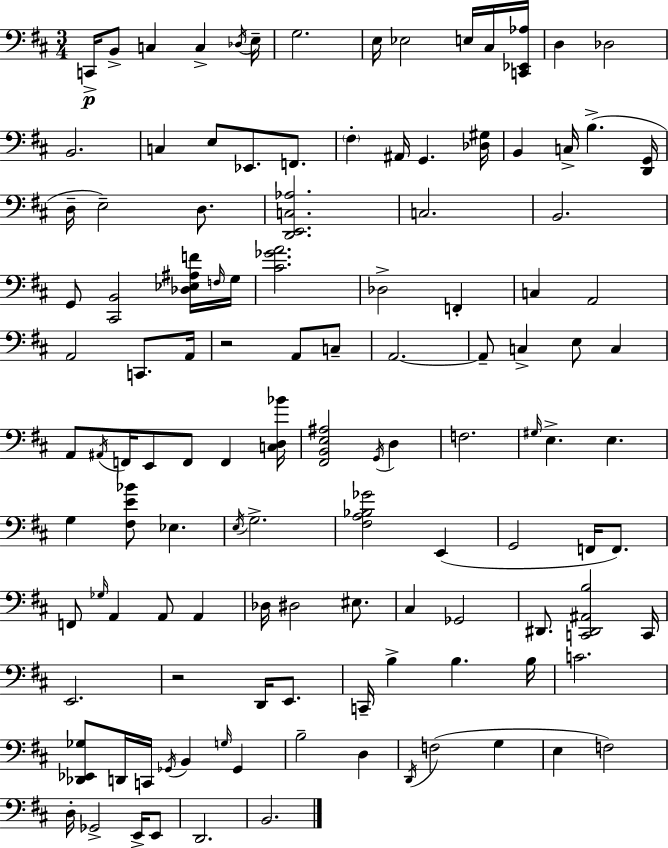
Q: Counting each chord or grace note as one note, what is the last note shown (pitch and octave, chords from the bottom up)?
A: B2